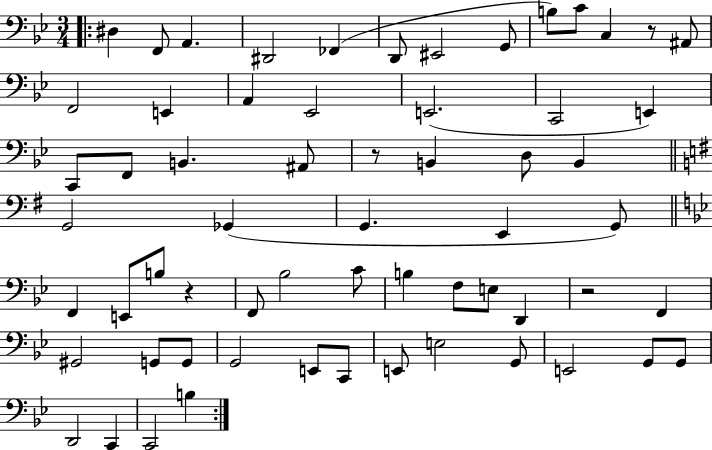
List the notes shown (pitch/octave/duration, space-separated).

D#3/q F2/e A2/q. D#2/h Fb2/q D2/e E#2/h G2/e B3/e C4/e C3/q R/e A#2/e F2/h E2/q A2/q Eb2/h E2/h. C2/h E2/q C2/e F2/e B2/q. A#2/e R/e B2/q D3/e B2/q G2/h Gb2/q G2/q. E2/q G2/e F2/q E2/e B3/e R/q F2/e Bb3/h C4/e B3/q F3/e E3/e D2/q R/h F2/q G#2/h G2/e G2/e G2/h E2/e C2/e E2/e E3/h G2/e E2/h G2/e G2/e D2/h C2/q C2/h B3/q